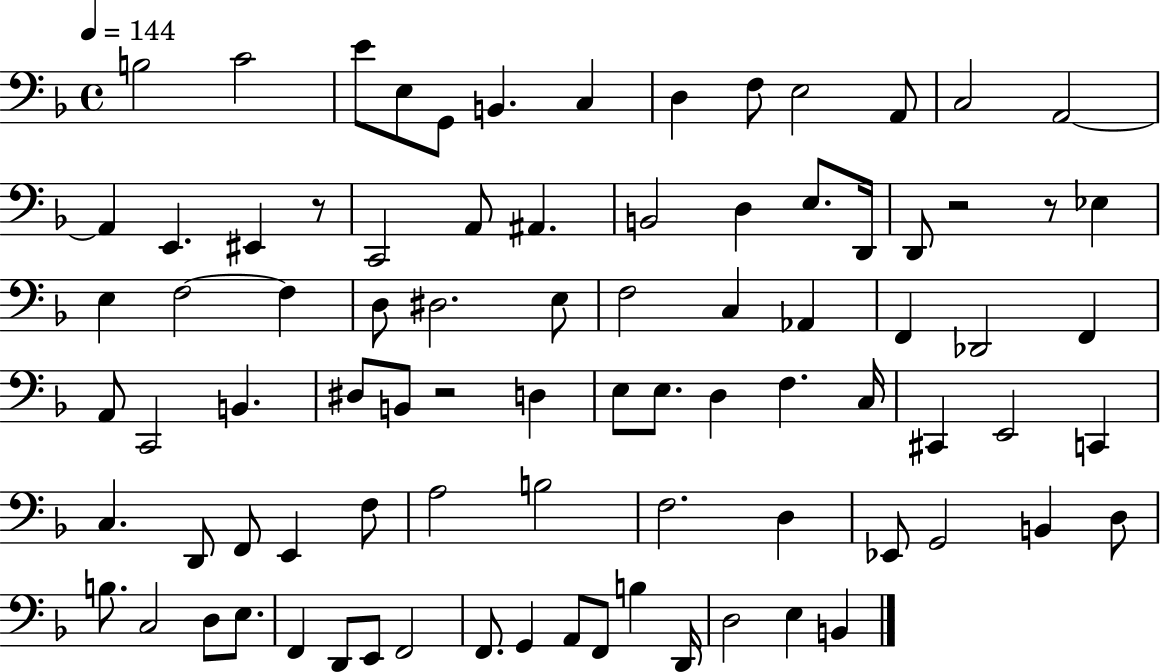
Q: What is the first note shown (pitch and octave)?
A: B3